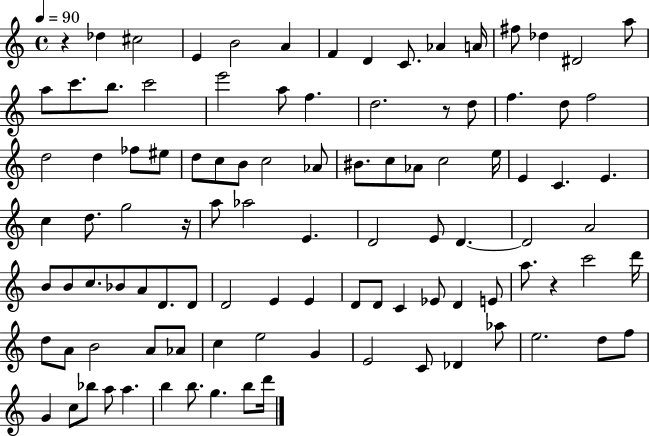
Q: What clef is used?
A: treble